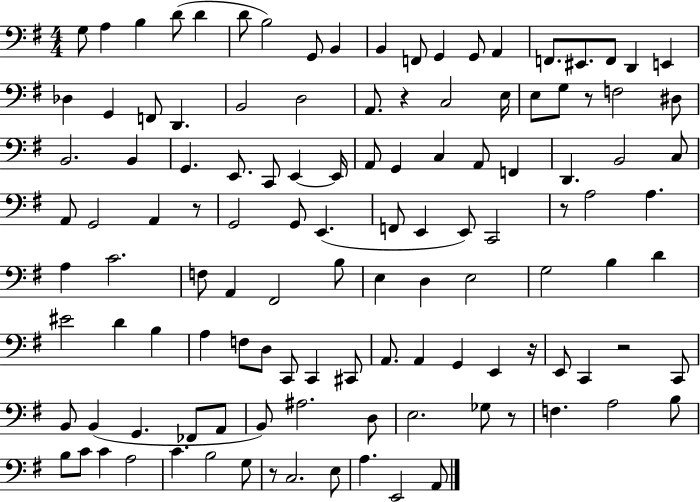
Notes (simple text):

G3/e A3/q B3/q D4/e D4/q D4/e B3/h G2/e B2/q B2/q F2/e G2/q G2/e A2/q F2/e. E#2/e. F2/e D2/q E2/q Db3/q G2/q F2/e D2/q. B2/h D3/h A2/e. R/q C3/h E3/s E3/e G3/e R/e F3/h D#3/e B2/h. B2/q G2/q. E2/e. C2/e E2/q E2/s A2/e G2/q C3/q A2/e F2/q D2/q. B2/h C3/e A2/e G2/h A2/q R/e G2/h G2/e E2/q. F2/e E2/q E2/e C2/h R/e A3/h A3/q. A3/q C4/h. F3/e A2/q F#2/h B3/e E3/q D3/q E3/h G3/h B3/q D4/q E#4/h D4/q B3/q A3/q F3/e D3/e C2/e C2/q C#2/e A2/e. A2/q G2/q E2/q R/s E2/e C2/q R/h C2/e B2/e B2/q G2/q. Fb2/e A2/e B2/e A#3/h. D3/e E3/h. Gb3/e R/e F3/q. A3/h B3/e B3/e C4/e C4/q A3/h C4/q. B3/h G3/e R/e C3/h. E3/e A3/q. E2/h A2/e